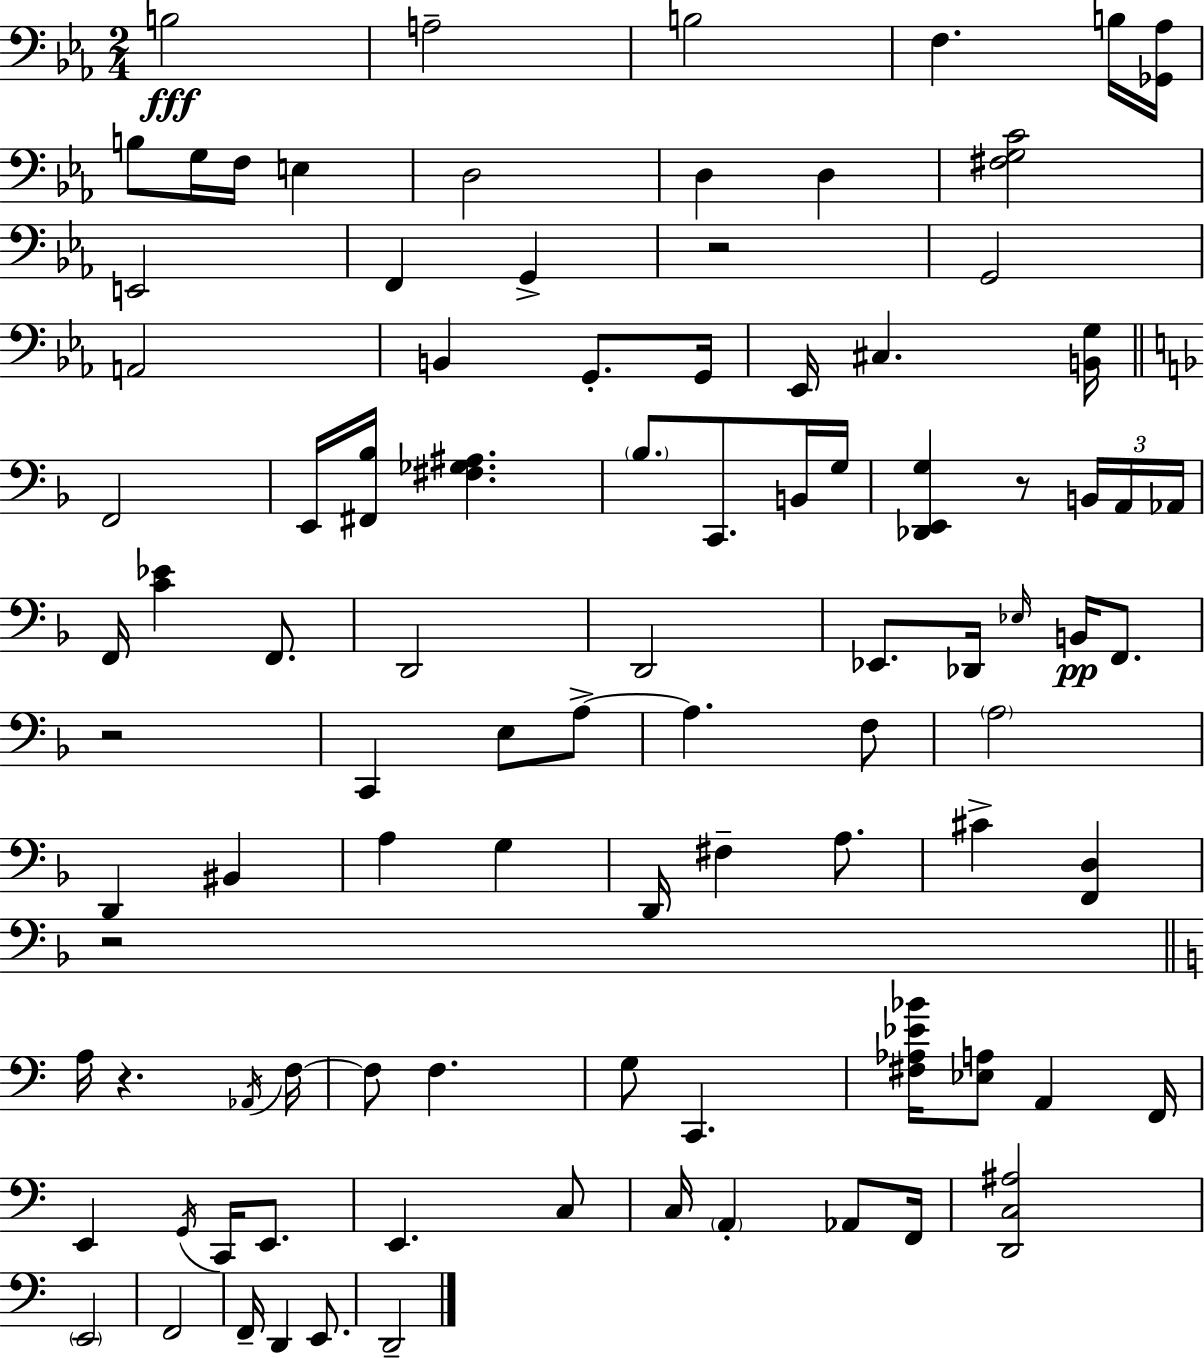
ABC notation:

X:1
T:
M:2/4
L:1/8
K:Cm clef=bass
!fff!=B,4 | !tenuto!=A,4 | =B,4 | F,3 =B,/2 [_G,,A,]/2 |
=B, G,/2 F,/2 =E,2 | D,4 | D,2 D,2 | [^F,G,C]4 |
=E,,4 | F,,2 !accent!G,,2 | z4 | G,,4 |
=A,,4 | =B,,2 .G,,3/2 G,,/2 | E,,/2 ^C,3 [=B,,G,]/2 ||
K:Dm clef=bass
F,,4 | E,,/2 [^F,,B,]/2 [^F,_G,^A,]3 | B,3/2 C,,3/2 =B,,/2 G,/2 | [_D,,E,,G,]2 z (3=B,,/2 A,,/2 _A,,/2 |
F,,/2 [C_E]2 F,,3/2 | D,,4 | D,,4 | _E,,3/2 _D,,/2 {_E,/2} !pp!=B,,/2 F,,3/2 |
z4 | C,,2 E, !accent!A,- | A,3 F, | A,4 |
D,,2 ^B,,2 | A,2 G,2 | D,,/2 !tenuto!^F,2 A,3/2 | !accent!^C2 [F,,D,]2 |
z4 ||
K:Am clef=bass
A,/2 z3 {/_A,,/2} F,/2- | F, F,3 | G, C,,3 | [^F,_A,_E_B]/2 [_E,=A,] =A,,2 =F,,/2 |
E,,2 {/G,,/2} C,,/2 E,,3/2 | E,,3 C, | C,/2 .A,,2 _A,, F,,/2 | [D,,C,^A,]4 |
E,,4 | F,,4 | !tenuto!F,,/2 D,,2 E,,3/2 | !tenuto!D,,4 |]